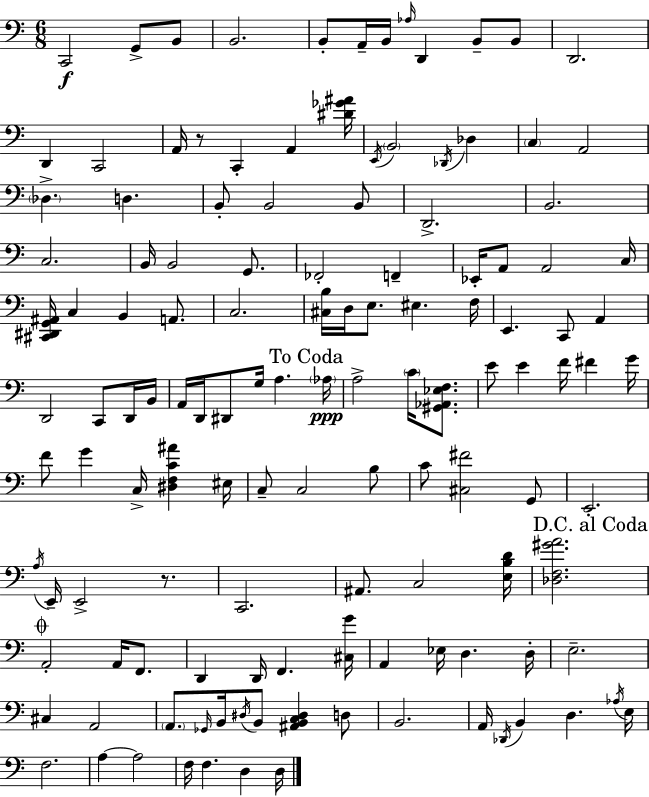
{
  \clef bass
  \numericTimeSignature
  \time 6/8
  \key c \major
  c,2\f g,8-> b,8 | b,2. | b,8-. a,16-- b,16 \grace { aes16 } d,4 b,8-- b,8 | d,2. | \break d,4 c,2 | a,16 r8 c,4-. a,4 <dis' ges' ais'>16 | \acciaccatura { e,16 } \parenthesize b,2 \acciaccatura { des,16 } des4 | \parenthesize c4 a,2 | \break \parenthesize des4.-> d4. | b,8-. b,2 b,8 | d,2.-> | b,2. | \break c2. | b,16 b,2 g,8. | fes,2-. f,4-- | ees,16-. a,8 a,2 c16 | \break <cis, dis, g, ais,>16 c4 b,4 a,8. | c2. | <cis b>16 d16 e8. eis4. f16 | e,4. c,8 a,4 | \break d,2 c,8 d,16 b,16 | a,16 d,16 dis,8 g16 a4. \parenthesize aes16\ppp | \once \override Score.RehearsalMark.break-visibility = #begin-of-line-invisible \once \override Score.RehearsalMark.self-alignment-X = #RIGHT \mark "To Coda" a2-> \parenthesize c'16 <gis, aes, ees f>8. | e'8 e'4 f'16 fis'4 g'16 | \break f'8 g'4 c16-> <dis f c' ais'>4 eis16 | c8-- c2 b8 | c'8 <cis fis'>2 g,8 | e,2.-. | \break \acciaccatura { a16 } e,16-- e,2-> r8. | c,2. | ais,8. c2 <e b d'>16 | <des f gis' a'>2. | \break \once \override Score.RehearsalMark.break-visibility = #begin-of-line-invisible \once \override Score.RehearsalMark.self-alignment-X = #RIGHT \mark "D.C. al Coda" <>^\markup { \musicglyph "scripts.coda" } a,2-. a,16 f,8. | d,4 d,16 f,4. <cis g'>16 | a,4 ees16 d4. d16-. | e2.-- | \break cis4 a,2 | \parenthesize a,8. \grace { ges,16 } b,16 \acciaccatura { dis16 } b,8 <ais, b, c dis>4 d8 | b,2. | a,16 \acciaccatura { des,16 } b,4 d4. \acciaccatura { aes16 } e16 | \break f2. | a4~ a2 | f16 f4. d4 d16 | \bar "|."
}